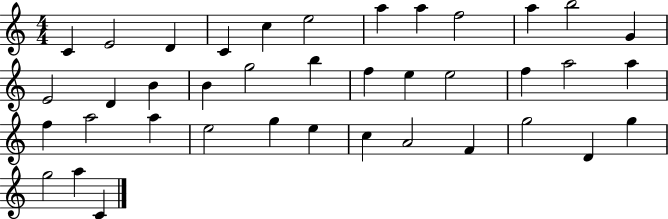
C4/q E4/h D4/q C4/q C5/q E5/h A5/q A5/q F5/h A5/q B5/h G4/q E4/h D4/q B4/q B4/q G5/h B5/q F5/q E5/q E5/h F5/q A5/h A5/q F5/q A5/h A5/q E5/h G5/q E5/q C5/q A4/h F4/q G5/h D4/q G5/q G5/h A5/q C4/q